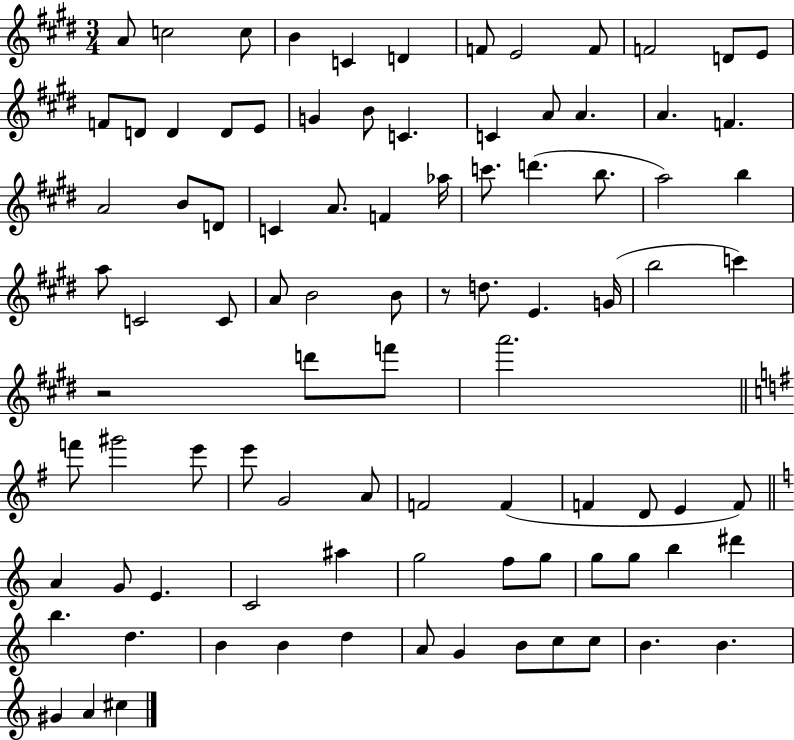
X:1
T:
M:3/4
L:1/8
K:E
A =c4 =c | B2 =C2 =D2 | =F E4 =F | =F4 =D E |
=F =D =D2 =D E | =G2 B =C3 | =C2 A A3 | A3 =F3 |
A4 B =D | =C2 A3/2 =F2 _a/2 | =c'3/2 (=d'3 b3/2 | a4) b2 |
a =C4 =C | A B4 B | z =d3/2 E3 (=G/2 | b4 =c'2) |
z4 =d' =f' | a'6 ||
K:G
=f' ^g'4 e' | e' G4 A | =F4 (=F2 | =F2 D E2 =F) ||
K:Am
A2 G E3 | C4 ^a2 | g4 f g | g g b2 ^d'2 |
b3 d3 | B2 B2 d2 | A G2 B c c | B3 B3 |
^G2 A2 ^c2 |]